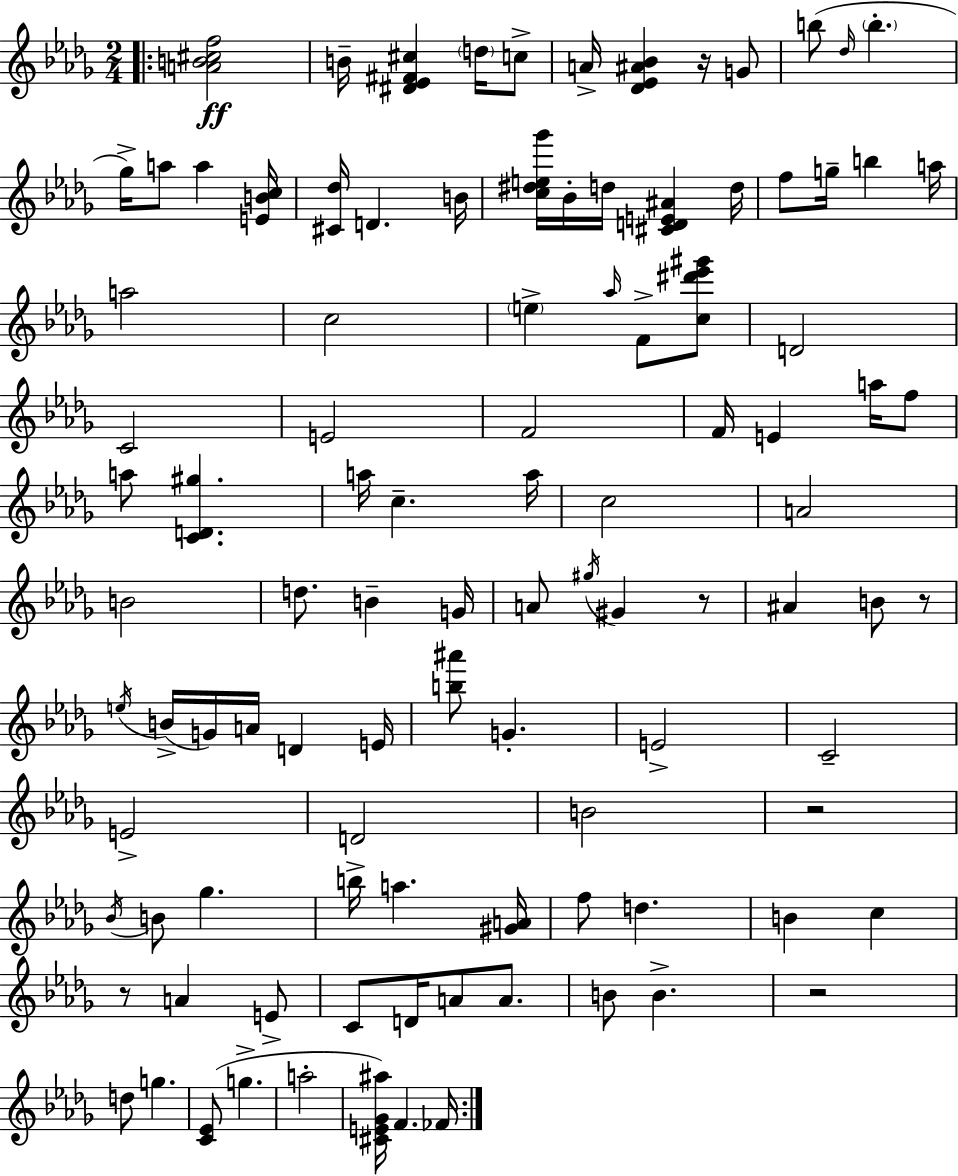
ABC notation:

X:1
T:
M:2/4
L:1/8
K:Bbm
|: !ff![=A=B^cf]4 | !tenuto!=B/2 [^DE^F^c]2 =d/2 !accent!=c | !accent!=A/2 [DE^AB]2 z/2 =G | (=b {d/2} .=b3 |
!accent!g/2) =a =a2 [=E=Bc]/2 | [^Cd]/2 =D3 =B/2 | [c^d=eg']/2 .B/2 =d/2 [^C=D=E^A]2 =d/2 | f !tenuto!=g/2 =b2 =a/2 |
=a4 | c4 | !accent!=e2 {a/2} !accent!F [c^d'_e'^g'] | =D4 |
C4 | =E4 | F4 | F/2 =E2 =a/2 f |
=a [C=D^g]3 | =a/2 !tenuto!c3 =a/2 | c4 | =A4 |
=B4 | =d3/2 !tenuto!=B2 =G/2 | =A {/^g/2} ^G2 z | ^A2 =B z |
{/=e/2} (!accent!=B/2 =G/2) =A/2 =D2 =E/2 | [=b^a'] .=G3 | !accent!=E4 | !tenuto!C4 |
!accent!=E4 | =D4 | =B4 | z4 |
{/B/2} =B g3 | !accent!=b/2 =a3 [^G=A]/2 | f =d3 | =B2 c2 |
z =A2 !accent!=E | C =D/2 =A =A3/2 | =B !accent!=B3 | z4 |
=d =g3 | ([CE] !accent!=g3 | .=a4 | [^C=EG^a]/2) F3 _F/2 :|